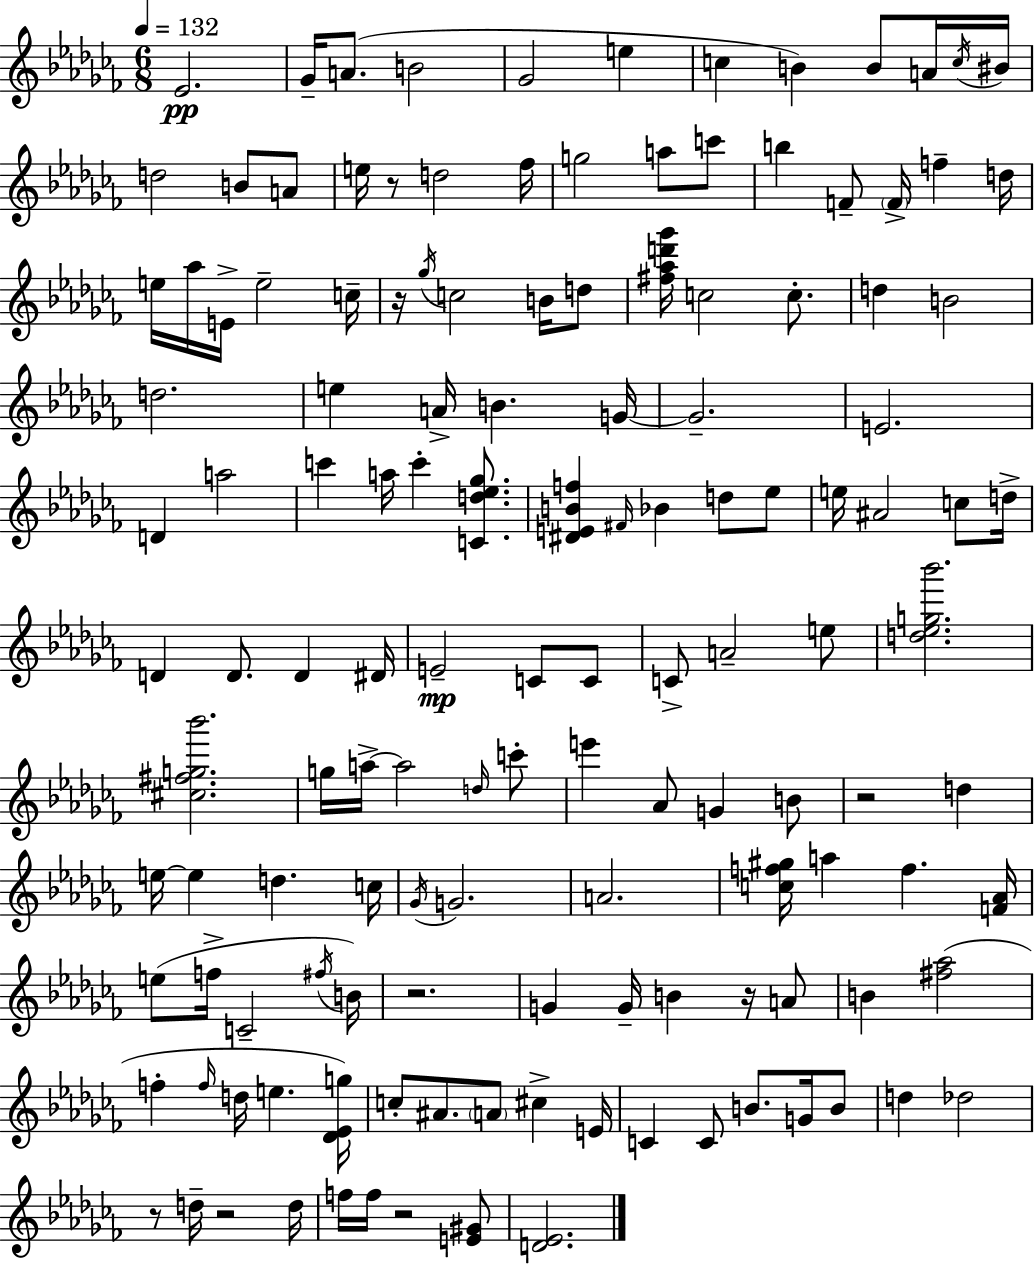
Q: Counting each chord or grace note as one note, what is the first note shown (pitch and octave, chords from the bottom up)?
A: Eb4